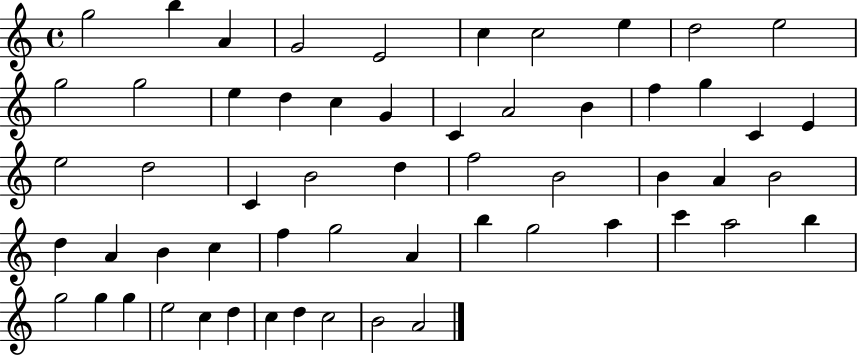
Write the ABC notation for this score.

X:1
T:
M:C
L:1/8
K:C
g4 b2 A2 | G4 E4 | c2 c4 e2 | d4 e4 |
g4 g4 | e2 d2 c2 G2 | C2 A4 B2 | f2 g2 C2 E2 |
e4 d4 | C2 B4 d2 | f4 B4 | B2 A2 B4 |
d2 A2 B2 c2 | f2 g4 A2 | b2 g4 a2 | c'2 a4 b2 |
g4 g2 g2 | e4 c2 d2 | c2 d2 c4 | B4 A4 |]